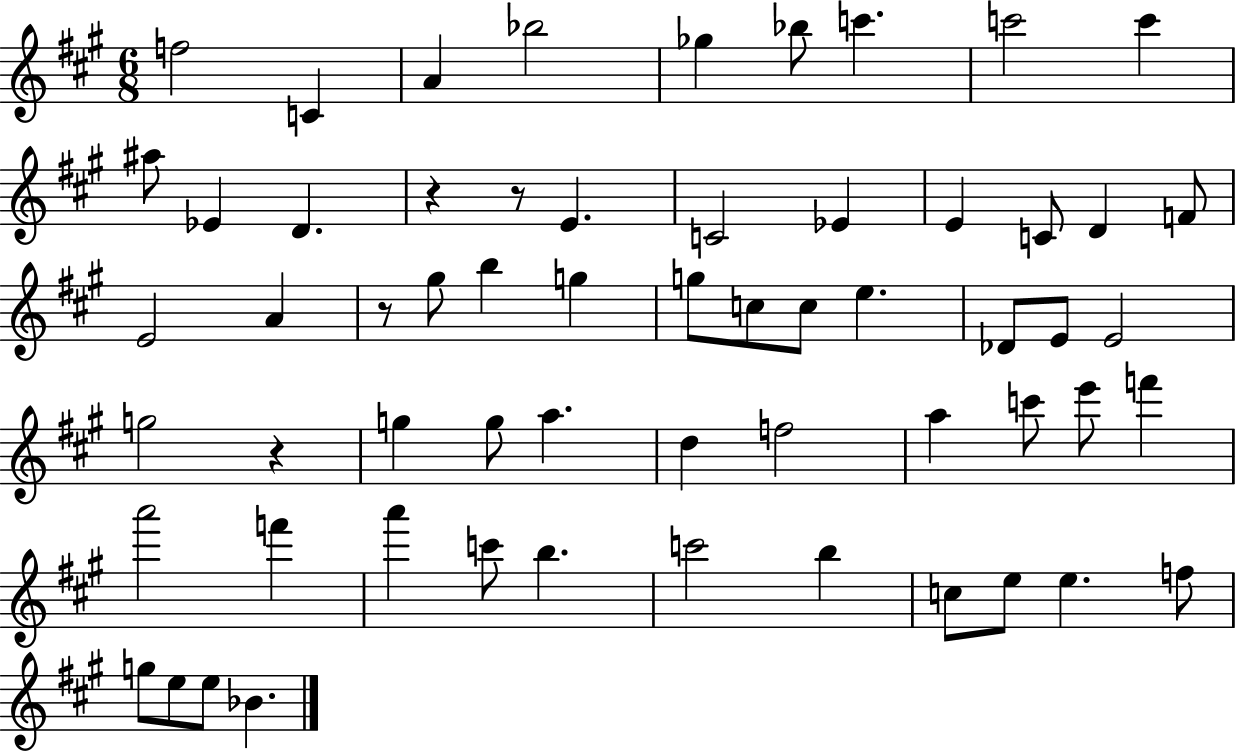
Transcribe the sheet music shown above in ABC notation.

X:1
T:
M:6/8
L:1/8
K:A
=f4 =C2 | A2 _b4 | _g2 _b =c'3 | =c'4 =c'2 |
^a _E2 D3 | z2 z E3 | =C4 _E2 | E2 =C D2 =F |
E4 A2 | z g b2 =g2 | =g =c =c e3 | _D E E4 |
=g4 z2 | =g2 =g a3 | d2 =f4 | a2 =c' e' =f'2 |
a'4 =f'2 | a'2 =c' b3 | =c'4 b2 | =c e e3 =f |
=g e e _B3 |]